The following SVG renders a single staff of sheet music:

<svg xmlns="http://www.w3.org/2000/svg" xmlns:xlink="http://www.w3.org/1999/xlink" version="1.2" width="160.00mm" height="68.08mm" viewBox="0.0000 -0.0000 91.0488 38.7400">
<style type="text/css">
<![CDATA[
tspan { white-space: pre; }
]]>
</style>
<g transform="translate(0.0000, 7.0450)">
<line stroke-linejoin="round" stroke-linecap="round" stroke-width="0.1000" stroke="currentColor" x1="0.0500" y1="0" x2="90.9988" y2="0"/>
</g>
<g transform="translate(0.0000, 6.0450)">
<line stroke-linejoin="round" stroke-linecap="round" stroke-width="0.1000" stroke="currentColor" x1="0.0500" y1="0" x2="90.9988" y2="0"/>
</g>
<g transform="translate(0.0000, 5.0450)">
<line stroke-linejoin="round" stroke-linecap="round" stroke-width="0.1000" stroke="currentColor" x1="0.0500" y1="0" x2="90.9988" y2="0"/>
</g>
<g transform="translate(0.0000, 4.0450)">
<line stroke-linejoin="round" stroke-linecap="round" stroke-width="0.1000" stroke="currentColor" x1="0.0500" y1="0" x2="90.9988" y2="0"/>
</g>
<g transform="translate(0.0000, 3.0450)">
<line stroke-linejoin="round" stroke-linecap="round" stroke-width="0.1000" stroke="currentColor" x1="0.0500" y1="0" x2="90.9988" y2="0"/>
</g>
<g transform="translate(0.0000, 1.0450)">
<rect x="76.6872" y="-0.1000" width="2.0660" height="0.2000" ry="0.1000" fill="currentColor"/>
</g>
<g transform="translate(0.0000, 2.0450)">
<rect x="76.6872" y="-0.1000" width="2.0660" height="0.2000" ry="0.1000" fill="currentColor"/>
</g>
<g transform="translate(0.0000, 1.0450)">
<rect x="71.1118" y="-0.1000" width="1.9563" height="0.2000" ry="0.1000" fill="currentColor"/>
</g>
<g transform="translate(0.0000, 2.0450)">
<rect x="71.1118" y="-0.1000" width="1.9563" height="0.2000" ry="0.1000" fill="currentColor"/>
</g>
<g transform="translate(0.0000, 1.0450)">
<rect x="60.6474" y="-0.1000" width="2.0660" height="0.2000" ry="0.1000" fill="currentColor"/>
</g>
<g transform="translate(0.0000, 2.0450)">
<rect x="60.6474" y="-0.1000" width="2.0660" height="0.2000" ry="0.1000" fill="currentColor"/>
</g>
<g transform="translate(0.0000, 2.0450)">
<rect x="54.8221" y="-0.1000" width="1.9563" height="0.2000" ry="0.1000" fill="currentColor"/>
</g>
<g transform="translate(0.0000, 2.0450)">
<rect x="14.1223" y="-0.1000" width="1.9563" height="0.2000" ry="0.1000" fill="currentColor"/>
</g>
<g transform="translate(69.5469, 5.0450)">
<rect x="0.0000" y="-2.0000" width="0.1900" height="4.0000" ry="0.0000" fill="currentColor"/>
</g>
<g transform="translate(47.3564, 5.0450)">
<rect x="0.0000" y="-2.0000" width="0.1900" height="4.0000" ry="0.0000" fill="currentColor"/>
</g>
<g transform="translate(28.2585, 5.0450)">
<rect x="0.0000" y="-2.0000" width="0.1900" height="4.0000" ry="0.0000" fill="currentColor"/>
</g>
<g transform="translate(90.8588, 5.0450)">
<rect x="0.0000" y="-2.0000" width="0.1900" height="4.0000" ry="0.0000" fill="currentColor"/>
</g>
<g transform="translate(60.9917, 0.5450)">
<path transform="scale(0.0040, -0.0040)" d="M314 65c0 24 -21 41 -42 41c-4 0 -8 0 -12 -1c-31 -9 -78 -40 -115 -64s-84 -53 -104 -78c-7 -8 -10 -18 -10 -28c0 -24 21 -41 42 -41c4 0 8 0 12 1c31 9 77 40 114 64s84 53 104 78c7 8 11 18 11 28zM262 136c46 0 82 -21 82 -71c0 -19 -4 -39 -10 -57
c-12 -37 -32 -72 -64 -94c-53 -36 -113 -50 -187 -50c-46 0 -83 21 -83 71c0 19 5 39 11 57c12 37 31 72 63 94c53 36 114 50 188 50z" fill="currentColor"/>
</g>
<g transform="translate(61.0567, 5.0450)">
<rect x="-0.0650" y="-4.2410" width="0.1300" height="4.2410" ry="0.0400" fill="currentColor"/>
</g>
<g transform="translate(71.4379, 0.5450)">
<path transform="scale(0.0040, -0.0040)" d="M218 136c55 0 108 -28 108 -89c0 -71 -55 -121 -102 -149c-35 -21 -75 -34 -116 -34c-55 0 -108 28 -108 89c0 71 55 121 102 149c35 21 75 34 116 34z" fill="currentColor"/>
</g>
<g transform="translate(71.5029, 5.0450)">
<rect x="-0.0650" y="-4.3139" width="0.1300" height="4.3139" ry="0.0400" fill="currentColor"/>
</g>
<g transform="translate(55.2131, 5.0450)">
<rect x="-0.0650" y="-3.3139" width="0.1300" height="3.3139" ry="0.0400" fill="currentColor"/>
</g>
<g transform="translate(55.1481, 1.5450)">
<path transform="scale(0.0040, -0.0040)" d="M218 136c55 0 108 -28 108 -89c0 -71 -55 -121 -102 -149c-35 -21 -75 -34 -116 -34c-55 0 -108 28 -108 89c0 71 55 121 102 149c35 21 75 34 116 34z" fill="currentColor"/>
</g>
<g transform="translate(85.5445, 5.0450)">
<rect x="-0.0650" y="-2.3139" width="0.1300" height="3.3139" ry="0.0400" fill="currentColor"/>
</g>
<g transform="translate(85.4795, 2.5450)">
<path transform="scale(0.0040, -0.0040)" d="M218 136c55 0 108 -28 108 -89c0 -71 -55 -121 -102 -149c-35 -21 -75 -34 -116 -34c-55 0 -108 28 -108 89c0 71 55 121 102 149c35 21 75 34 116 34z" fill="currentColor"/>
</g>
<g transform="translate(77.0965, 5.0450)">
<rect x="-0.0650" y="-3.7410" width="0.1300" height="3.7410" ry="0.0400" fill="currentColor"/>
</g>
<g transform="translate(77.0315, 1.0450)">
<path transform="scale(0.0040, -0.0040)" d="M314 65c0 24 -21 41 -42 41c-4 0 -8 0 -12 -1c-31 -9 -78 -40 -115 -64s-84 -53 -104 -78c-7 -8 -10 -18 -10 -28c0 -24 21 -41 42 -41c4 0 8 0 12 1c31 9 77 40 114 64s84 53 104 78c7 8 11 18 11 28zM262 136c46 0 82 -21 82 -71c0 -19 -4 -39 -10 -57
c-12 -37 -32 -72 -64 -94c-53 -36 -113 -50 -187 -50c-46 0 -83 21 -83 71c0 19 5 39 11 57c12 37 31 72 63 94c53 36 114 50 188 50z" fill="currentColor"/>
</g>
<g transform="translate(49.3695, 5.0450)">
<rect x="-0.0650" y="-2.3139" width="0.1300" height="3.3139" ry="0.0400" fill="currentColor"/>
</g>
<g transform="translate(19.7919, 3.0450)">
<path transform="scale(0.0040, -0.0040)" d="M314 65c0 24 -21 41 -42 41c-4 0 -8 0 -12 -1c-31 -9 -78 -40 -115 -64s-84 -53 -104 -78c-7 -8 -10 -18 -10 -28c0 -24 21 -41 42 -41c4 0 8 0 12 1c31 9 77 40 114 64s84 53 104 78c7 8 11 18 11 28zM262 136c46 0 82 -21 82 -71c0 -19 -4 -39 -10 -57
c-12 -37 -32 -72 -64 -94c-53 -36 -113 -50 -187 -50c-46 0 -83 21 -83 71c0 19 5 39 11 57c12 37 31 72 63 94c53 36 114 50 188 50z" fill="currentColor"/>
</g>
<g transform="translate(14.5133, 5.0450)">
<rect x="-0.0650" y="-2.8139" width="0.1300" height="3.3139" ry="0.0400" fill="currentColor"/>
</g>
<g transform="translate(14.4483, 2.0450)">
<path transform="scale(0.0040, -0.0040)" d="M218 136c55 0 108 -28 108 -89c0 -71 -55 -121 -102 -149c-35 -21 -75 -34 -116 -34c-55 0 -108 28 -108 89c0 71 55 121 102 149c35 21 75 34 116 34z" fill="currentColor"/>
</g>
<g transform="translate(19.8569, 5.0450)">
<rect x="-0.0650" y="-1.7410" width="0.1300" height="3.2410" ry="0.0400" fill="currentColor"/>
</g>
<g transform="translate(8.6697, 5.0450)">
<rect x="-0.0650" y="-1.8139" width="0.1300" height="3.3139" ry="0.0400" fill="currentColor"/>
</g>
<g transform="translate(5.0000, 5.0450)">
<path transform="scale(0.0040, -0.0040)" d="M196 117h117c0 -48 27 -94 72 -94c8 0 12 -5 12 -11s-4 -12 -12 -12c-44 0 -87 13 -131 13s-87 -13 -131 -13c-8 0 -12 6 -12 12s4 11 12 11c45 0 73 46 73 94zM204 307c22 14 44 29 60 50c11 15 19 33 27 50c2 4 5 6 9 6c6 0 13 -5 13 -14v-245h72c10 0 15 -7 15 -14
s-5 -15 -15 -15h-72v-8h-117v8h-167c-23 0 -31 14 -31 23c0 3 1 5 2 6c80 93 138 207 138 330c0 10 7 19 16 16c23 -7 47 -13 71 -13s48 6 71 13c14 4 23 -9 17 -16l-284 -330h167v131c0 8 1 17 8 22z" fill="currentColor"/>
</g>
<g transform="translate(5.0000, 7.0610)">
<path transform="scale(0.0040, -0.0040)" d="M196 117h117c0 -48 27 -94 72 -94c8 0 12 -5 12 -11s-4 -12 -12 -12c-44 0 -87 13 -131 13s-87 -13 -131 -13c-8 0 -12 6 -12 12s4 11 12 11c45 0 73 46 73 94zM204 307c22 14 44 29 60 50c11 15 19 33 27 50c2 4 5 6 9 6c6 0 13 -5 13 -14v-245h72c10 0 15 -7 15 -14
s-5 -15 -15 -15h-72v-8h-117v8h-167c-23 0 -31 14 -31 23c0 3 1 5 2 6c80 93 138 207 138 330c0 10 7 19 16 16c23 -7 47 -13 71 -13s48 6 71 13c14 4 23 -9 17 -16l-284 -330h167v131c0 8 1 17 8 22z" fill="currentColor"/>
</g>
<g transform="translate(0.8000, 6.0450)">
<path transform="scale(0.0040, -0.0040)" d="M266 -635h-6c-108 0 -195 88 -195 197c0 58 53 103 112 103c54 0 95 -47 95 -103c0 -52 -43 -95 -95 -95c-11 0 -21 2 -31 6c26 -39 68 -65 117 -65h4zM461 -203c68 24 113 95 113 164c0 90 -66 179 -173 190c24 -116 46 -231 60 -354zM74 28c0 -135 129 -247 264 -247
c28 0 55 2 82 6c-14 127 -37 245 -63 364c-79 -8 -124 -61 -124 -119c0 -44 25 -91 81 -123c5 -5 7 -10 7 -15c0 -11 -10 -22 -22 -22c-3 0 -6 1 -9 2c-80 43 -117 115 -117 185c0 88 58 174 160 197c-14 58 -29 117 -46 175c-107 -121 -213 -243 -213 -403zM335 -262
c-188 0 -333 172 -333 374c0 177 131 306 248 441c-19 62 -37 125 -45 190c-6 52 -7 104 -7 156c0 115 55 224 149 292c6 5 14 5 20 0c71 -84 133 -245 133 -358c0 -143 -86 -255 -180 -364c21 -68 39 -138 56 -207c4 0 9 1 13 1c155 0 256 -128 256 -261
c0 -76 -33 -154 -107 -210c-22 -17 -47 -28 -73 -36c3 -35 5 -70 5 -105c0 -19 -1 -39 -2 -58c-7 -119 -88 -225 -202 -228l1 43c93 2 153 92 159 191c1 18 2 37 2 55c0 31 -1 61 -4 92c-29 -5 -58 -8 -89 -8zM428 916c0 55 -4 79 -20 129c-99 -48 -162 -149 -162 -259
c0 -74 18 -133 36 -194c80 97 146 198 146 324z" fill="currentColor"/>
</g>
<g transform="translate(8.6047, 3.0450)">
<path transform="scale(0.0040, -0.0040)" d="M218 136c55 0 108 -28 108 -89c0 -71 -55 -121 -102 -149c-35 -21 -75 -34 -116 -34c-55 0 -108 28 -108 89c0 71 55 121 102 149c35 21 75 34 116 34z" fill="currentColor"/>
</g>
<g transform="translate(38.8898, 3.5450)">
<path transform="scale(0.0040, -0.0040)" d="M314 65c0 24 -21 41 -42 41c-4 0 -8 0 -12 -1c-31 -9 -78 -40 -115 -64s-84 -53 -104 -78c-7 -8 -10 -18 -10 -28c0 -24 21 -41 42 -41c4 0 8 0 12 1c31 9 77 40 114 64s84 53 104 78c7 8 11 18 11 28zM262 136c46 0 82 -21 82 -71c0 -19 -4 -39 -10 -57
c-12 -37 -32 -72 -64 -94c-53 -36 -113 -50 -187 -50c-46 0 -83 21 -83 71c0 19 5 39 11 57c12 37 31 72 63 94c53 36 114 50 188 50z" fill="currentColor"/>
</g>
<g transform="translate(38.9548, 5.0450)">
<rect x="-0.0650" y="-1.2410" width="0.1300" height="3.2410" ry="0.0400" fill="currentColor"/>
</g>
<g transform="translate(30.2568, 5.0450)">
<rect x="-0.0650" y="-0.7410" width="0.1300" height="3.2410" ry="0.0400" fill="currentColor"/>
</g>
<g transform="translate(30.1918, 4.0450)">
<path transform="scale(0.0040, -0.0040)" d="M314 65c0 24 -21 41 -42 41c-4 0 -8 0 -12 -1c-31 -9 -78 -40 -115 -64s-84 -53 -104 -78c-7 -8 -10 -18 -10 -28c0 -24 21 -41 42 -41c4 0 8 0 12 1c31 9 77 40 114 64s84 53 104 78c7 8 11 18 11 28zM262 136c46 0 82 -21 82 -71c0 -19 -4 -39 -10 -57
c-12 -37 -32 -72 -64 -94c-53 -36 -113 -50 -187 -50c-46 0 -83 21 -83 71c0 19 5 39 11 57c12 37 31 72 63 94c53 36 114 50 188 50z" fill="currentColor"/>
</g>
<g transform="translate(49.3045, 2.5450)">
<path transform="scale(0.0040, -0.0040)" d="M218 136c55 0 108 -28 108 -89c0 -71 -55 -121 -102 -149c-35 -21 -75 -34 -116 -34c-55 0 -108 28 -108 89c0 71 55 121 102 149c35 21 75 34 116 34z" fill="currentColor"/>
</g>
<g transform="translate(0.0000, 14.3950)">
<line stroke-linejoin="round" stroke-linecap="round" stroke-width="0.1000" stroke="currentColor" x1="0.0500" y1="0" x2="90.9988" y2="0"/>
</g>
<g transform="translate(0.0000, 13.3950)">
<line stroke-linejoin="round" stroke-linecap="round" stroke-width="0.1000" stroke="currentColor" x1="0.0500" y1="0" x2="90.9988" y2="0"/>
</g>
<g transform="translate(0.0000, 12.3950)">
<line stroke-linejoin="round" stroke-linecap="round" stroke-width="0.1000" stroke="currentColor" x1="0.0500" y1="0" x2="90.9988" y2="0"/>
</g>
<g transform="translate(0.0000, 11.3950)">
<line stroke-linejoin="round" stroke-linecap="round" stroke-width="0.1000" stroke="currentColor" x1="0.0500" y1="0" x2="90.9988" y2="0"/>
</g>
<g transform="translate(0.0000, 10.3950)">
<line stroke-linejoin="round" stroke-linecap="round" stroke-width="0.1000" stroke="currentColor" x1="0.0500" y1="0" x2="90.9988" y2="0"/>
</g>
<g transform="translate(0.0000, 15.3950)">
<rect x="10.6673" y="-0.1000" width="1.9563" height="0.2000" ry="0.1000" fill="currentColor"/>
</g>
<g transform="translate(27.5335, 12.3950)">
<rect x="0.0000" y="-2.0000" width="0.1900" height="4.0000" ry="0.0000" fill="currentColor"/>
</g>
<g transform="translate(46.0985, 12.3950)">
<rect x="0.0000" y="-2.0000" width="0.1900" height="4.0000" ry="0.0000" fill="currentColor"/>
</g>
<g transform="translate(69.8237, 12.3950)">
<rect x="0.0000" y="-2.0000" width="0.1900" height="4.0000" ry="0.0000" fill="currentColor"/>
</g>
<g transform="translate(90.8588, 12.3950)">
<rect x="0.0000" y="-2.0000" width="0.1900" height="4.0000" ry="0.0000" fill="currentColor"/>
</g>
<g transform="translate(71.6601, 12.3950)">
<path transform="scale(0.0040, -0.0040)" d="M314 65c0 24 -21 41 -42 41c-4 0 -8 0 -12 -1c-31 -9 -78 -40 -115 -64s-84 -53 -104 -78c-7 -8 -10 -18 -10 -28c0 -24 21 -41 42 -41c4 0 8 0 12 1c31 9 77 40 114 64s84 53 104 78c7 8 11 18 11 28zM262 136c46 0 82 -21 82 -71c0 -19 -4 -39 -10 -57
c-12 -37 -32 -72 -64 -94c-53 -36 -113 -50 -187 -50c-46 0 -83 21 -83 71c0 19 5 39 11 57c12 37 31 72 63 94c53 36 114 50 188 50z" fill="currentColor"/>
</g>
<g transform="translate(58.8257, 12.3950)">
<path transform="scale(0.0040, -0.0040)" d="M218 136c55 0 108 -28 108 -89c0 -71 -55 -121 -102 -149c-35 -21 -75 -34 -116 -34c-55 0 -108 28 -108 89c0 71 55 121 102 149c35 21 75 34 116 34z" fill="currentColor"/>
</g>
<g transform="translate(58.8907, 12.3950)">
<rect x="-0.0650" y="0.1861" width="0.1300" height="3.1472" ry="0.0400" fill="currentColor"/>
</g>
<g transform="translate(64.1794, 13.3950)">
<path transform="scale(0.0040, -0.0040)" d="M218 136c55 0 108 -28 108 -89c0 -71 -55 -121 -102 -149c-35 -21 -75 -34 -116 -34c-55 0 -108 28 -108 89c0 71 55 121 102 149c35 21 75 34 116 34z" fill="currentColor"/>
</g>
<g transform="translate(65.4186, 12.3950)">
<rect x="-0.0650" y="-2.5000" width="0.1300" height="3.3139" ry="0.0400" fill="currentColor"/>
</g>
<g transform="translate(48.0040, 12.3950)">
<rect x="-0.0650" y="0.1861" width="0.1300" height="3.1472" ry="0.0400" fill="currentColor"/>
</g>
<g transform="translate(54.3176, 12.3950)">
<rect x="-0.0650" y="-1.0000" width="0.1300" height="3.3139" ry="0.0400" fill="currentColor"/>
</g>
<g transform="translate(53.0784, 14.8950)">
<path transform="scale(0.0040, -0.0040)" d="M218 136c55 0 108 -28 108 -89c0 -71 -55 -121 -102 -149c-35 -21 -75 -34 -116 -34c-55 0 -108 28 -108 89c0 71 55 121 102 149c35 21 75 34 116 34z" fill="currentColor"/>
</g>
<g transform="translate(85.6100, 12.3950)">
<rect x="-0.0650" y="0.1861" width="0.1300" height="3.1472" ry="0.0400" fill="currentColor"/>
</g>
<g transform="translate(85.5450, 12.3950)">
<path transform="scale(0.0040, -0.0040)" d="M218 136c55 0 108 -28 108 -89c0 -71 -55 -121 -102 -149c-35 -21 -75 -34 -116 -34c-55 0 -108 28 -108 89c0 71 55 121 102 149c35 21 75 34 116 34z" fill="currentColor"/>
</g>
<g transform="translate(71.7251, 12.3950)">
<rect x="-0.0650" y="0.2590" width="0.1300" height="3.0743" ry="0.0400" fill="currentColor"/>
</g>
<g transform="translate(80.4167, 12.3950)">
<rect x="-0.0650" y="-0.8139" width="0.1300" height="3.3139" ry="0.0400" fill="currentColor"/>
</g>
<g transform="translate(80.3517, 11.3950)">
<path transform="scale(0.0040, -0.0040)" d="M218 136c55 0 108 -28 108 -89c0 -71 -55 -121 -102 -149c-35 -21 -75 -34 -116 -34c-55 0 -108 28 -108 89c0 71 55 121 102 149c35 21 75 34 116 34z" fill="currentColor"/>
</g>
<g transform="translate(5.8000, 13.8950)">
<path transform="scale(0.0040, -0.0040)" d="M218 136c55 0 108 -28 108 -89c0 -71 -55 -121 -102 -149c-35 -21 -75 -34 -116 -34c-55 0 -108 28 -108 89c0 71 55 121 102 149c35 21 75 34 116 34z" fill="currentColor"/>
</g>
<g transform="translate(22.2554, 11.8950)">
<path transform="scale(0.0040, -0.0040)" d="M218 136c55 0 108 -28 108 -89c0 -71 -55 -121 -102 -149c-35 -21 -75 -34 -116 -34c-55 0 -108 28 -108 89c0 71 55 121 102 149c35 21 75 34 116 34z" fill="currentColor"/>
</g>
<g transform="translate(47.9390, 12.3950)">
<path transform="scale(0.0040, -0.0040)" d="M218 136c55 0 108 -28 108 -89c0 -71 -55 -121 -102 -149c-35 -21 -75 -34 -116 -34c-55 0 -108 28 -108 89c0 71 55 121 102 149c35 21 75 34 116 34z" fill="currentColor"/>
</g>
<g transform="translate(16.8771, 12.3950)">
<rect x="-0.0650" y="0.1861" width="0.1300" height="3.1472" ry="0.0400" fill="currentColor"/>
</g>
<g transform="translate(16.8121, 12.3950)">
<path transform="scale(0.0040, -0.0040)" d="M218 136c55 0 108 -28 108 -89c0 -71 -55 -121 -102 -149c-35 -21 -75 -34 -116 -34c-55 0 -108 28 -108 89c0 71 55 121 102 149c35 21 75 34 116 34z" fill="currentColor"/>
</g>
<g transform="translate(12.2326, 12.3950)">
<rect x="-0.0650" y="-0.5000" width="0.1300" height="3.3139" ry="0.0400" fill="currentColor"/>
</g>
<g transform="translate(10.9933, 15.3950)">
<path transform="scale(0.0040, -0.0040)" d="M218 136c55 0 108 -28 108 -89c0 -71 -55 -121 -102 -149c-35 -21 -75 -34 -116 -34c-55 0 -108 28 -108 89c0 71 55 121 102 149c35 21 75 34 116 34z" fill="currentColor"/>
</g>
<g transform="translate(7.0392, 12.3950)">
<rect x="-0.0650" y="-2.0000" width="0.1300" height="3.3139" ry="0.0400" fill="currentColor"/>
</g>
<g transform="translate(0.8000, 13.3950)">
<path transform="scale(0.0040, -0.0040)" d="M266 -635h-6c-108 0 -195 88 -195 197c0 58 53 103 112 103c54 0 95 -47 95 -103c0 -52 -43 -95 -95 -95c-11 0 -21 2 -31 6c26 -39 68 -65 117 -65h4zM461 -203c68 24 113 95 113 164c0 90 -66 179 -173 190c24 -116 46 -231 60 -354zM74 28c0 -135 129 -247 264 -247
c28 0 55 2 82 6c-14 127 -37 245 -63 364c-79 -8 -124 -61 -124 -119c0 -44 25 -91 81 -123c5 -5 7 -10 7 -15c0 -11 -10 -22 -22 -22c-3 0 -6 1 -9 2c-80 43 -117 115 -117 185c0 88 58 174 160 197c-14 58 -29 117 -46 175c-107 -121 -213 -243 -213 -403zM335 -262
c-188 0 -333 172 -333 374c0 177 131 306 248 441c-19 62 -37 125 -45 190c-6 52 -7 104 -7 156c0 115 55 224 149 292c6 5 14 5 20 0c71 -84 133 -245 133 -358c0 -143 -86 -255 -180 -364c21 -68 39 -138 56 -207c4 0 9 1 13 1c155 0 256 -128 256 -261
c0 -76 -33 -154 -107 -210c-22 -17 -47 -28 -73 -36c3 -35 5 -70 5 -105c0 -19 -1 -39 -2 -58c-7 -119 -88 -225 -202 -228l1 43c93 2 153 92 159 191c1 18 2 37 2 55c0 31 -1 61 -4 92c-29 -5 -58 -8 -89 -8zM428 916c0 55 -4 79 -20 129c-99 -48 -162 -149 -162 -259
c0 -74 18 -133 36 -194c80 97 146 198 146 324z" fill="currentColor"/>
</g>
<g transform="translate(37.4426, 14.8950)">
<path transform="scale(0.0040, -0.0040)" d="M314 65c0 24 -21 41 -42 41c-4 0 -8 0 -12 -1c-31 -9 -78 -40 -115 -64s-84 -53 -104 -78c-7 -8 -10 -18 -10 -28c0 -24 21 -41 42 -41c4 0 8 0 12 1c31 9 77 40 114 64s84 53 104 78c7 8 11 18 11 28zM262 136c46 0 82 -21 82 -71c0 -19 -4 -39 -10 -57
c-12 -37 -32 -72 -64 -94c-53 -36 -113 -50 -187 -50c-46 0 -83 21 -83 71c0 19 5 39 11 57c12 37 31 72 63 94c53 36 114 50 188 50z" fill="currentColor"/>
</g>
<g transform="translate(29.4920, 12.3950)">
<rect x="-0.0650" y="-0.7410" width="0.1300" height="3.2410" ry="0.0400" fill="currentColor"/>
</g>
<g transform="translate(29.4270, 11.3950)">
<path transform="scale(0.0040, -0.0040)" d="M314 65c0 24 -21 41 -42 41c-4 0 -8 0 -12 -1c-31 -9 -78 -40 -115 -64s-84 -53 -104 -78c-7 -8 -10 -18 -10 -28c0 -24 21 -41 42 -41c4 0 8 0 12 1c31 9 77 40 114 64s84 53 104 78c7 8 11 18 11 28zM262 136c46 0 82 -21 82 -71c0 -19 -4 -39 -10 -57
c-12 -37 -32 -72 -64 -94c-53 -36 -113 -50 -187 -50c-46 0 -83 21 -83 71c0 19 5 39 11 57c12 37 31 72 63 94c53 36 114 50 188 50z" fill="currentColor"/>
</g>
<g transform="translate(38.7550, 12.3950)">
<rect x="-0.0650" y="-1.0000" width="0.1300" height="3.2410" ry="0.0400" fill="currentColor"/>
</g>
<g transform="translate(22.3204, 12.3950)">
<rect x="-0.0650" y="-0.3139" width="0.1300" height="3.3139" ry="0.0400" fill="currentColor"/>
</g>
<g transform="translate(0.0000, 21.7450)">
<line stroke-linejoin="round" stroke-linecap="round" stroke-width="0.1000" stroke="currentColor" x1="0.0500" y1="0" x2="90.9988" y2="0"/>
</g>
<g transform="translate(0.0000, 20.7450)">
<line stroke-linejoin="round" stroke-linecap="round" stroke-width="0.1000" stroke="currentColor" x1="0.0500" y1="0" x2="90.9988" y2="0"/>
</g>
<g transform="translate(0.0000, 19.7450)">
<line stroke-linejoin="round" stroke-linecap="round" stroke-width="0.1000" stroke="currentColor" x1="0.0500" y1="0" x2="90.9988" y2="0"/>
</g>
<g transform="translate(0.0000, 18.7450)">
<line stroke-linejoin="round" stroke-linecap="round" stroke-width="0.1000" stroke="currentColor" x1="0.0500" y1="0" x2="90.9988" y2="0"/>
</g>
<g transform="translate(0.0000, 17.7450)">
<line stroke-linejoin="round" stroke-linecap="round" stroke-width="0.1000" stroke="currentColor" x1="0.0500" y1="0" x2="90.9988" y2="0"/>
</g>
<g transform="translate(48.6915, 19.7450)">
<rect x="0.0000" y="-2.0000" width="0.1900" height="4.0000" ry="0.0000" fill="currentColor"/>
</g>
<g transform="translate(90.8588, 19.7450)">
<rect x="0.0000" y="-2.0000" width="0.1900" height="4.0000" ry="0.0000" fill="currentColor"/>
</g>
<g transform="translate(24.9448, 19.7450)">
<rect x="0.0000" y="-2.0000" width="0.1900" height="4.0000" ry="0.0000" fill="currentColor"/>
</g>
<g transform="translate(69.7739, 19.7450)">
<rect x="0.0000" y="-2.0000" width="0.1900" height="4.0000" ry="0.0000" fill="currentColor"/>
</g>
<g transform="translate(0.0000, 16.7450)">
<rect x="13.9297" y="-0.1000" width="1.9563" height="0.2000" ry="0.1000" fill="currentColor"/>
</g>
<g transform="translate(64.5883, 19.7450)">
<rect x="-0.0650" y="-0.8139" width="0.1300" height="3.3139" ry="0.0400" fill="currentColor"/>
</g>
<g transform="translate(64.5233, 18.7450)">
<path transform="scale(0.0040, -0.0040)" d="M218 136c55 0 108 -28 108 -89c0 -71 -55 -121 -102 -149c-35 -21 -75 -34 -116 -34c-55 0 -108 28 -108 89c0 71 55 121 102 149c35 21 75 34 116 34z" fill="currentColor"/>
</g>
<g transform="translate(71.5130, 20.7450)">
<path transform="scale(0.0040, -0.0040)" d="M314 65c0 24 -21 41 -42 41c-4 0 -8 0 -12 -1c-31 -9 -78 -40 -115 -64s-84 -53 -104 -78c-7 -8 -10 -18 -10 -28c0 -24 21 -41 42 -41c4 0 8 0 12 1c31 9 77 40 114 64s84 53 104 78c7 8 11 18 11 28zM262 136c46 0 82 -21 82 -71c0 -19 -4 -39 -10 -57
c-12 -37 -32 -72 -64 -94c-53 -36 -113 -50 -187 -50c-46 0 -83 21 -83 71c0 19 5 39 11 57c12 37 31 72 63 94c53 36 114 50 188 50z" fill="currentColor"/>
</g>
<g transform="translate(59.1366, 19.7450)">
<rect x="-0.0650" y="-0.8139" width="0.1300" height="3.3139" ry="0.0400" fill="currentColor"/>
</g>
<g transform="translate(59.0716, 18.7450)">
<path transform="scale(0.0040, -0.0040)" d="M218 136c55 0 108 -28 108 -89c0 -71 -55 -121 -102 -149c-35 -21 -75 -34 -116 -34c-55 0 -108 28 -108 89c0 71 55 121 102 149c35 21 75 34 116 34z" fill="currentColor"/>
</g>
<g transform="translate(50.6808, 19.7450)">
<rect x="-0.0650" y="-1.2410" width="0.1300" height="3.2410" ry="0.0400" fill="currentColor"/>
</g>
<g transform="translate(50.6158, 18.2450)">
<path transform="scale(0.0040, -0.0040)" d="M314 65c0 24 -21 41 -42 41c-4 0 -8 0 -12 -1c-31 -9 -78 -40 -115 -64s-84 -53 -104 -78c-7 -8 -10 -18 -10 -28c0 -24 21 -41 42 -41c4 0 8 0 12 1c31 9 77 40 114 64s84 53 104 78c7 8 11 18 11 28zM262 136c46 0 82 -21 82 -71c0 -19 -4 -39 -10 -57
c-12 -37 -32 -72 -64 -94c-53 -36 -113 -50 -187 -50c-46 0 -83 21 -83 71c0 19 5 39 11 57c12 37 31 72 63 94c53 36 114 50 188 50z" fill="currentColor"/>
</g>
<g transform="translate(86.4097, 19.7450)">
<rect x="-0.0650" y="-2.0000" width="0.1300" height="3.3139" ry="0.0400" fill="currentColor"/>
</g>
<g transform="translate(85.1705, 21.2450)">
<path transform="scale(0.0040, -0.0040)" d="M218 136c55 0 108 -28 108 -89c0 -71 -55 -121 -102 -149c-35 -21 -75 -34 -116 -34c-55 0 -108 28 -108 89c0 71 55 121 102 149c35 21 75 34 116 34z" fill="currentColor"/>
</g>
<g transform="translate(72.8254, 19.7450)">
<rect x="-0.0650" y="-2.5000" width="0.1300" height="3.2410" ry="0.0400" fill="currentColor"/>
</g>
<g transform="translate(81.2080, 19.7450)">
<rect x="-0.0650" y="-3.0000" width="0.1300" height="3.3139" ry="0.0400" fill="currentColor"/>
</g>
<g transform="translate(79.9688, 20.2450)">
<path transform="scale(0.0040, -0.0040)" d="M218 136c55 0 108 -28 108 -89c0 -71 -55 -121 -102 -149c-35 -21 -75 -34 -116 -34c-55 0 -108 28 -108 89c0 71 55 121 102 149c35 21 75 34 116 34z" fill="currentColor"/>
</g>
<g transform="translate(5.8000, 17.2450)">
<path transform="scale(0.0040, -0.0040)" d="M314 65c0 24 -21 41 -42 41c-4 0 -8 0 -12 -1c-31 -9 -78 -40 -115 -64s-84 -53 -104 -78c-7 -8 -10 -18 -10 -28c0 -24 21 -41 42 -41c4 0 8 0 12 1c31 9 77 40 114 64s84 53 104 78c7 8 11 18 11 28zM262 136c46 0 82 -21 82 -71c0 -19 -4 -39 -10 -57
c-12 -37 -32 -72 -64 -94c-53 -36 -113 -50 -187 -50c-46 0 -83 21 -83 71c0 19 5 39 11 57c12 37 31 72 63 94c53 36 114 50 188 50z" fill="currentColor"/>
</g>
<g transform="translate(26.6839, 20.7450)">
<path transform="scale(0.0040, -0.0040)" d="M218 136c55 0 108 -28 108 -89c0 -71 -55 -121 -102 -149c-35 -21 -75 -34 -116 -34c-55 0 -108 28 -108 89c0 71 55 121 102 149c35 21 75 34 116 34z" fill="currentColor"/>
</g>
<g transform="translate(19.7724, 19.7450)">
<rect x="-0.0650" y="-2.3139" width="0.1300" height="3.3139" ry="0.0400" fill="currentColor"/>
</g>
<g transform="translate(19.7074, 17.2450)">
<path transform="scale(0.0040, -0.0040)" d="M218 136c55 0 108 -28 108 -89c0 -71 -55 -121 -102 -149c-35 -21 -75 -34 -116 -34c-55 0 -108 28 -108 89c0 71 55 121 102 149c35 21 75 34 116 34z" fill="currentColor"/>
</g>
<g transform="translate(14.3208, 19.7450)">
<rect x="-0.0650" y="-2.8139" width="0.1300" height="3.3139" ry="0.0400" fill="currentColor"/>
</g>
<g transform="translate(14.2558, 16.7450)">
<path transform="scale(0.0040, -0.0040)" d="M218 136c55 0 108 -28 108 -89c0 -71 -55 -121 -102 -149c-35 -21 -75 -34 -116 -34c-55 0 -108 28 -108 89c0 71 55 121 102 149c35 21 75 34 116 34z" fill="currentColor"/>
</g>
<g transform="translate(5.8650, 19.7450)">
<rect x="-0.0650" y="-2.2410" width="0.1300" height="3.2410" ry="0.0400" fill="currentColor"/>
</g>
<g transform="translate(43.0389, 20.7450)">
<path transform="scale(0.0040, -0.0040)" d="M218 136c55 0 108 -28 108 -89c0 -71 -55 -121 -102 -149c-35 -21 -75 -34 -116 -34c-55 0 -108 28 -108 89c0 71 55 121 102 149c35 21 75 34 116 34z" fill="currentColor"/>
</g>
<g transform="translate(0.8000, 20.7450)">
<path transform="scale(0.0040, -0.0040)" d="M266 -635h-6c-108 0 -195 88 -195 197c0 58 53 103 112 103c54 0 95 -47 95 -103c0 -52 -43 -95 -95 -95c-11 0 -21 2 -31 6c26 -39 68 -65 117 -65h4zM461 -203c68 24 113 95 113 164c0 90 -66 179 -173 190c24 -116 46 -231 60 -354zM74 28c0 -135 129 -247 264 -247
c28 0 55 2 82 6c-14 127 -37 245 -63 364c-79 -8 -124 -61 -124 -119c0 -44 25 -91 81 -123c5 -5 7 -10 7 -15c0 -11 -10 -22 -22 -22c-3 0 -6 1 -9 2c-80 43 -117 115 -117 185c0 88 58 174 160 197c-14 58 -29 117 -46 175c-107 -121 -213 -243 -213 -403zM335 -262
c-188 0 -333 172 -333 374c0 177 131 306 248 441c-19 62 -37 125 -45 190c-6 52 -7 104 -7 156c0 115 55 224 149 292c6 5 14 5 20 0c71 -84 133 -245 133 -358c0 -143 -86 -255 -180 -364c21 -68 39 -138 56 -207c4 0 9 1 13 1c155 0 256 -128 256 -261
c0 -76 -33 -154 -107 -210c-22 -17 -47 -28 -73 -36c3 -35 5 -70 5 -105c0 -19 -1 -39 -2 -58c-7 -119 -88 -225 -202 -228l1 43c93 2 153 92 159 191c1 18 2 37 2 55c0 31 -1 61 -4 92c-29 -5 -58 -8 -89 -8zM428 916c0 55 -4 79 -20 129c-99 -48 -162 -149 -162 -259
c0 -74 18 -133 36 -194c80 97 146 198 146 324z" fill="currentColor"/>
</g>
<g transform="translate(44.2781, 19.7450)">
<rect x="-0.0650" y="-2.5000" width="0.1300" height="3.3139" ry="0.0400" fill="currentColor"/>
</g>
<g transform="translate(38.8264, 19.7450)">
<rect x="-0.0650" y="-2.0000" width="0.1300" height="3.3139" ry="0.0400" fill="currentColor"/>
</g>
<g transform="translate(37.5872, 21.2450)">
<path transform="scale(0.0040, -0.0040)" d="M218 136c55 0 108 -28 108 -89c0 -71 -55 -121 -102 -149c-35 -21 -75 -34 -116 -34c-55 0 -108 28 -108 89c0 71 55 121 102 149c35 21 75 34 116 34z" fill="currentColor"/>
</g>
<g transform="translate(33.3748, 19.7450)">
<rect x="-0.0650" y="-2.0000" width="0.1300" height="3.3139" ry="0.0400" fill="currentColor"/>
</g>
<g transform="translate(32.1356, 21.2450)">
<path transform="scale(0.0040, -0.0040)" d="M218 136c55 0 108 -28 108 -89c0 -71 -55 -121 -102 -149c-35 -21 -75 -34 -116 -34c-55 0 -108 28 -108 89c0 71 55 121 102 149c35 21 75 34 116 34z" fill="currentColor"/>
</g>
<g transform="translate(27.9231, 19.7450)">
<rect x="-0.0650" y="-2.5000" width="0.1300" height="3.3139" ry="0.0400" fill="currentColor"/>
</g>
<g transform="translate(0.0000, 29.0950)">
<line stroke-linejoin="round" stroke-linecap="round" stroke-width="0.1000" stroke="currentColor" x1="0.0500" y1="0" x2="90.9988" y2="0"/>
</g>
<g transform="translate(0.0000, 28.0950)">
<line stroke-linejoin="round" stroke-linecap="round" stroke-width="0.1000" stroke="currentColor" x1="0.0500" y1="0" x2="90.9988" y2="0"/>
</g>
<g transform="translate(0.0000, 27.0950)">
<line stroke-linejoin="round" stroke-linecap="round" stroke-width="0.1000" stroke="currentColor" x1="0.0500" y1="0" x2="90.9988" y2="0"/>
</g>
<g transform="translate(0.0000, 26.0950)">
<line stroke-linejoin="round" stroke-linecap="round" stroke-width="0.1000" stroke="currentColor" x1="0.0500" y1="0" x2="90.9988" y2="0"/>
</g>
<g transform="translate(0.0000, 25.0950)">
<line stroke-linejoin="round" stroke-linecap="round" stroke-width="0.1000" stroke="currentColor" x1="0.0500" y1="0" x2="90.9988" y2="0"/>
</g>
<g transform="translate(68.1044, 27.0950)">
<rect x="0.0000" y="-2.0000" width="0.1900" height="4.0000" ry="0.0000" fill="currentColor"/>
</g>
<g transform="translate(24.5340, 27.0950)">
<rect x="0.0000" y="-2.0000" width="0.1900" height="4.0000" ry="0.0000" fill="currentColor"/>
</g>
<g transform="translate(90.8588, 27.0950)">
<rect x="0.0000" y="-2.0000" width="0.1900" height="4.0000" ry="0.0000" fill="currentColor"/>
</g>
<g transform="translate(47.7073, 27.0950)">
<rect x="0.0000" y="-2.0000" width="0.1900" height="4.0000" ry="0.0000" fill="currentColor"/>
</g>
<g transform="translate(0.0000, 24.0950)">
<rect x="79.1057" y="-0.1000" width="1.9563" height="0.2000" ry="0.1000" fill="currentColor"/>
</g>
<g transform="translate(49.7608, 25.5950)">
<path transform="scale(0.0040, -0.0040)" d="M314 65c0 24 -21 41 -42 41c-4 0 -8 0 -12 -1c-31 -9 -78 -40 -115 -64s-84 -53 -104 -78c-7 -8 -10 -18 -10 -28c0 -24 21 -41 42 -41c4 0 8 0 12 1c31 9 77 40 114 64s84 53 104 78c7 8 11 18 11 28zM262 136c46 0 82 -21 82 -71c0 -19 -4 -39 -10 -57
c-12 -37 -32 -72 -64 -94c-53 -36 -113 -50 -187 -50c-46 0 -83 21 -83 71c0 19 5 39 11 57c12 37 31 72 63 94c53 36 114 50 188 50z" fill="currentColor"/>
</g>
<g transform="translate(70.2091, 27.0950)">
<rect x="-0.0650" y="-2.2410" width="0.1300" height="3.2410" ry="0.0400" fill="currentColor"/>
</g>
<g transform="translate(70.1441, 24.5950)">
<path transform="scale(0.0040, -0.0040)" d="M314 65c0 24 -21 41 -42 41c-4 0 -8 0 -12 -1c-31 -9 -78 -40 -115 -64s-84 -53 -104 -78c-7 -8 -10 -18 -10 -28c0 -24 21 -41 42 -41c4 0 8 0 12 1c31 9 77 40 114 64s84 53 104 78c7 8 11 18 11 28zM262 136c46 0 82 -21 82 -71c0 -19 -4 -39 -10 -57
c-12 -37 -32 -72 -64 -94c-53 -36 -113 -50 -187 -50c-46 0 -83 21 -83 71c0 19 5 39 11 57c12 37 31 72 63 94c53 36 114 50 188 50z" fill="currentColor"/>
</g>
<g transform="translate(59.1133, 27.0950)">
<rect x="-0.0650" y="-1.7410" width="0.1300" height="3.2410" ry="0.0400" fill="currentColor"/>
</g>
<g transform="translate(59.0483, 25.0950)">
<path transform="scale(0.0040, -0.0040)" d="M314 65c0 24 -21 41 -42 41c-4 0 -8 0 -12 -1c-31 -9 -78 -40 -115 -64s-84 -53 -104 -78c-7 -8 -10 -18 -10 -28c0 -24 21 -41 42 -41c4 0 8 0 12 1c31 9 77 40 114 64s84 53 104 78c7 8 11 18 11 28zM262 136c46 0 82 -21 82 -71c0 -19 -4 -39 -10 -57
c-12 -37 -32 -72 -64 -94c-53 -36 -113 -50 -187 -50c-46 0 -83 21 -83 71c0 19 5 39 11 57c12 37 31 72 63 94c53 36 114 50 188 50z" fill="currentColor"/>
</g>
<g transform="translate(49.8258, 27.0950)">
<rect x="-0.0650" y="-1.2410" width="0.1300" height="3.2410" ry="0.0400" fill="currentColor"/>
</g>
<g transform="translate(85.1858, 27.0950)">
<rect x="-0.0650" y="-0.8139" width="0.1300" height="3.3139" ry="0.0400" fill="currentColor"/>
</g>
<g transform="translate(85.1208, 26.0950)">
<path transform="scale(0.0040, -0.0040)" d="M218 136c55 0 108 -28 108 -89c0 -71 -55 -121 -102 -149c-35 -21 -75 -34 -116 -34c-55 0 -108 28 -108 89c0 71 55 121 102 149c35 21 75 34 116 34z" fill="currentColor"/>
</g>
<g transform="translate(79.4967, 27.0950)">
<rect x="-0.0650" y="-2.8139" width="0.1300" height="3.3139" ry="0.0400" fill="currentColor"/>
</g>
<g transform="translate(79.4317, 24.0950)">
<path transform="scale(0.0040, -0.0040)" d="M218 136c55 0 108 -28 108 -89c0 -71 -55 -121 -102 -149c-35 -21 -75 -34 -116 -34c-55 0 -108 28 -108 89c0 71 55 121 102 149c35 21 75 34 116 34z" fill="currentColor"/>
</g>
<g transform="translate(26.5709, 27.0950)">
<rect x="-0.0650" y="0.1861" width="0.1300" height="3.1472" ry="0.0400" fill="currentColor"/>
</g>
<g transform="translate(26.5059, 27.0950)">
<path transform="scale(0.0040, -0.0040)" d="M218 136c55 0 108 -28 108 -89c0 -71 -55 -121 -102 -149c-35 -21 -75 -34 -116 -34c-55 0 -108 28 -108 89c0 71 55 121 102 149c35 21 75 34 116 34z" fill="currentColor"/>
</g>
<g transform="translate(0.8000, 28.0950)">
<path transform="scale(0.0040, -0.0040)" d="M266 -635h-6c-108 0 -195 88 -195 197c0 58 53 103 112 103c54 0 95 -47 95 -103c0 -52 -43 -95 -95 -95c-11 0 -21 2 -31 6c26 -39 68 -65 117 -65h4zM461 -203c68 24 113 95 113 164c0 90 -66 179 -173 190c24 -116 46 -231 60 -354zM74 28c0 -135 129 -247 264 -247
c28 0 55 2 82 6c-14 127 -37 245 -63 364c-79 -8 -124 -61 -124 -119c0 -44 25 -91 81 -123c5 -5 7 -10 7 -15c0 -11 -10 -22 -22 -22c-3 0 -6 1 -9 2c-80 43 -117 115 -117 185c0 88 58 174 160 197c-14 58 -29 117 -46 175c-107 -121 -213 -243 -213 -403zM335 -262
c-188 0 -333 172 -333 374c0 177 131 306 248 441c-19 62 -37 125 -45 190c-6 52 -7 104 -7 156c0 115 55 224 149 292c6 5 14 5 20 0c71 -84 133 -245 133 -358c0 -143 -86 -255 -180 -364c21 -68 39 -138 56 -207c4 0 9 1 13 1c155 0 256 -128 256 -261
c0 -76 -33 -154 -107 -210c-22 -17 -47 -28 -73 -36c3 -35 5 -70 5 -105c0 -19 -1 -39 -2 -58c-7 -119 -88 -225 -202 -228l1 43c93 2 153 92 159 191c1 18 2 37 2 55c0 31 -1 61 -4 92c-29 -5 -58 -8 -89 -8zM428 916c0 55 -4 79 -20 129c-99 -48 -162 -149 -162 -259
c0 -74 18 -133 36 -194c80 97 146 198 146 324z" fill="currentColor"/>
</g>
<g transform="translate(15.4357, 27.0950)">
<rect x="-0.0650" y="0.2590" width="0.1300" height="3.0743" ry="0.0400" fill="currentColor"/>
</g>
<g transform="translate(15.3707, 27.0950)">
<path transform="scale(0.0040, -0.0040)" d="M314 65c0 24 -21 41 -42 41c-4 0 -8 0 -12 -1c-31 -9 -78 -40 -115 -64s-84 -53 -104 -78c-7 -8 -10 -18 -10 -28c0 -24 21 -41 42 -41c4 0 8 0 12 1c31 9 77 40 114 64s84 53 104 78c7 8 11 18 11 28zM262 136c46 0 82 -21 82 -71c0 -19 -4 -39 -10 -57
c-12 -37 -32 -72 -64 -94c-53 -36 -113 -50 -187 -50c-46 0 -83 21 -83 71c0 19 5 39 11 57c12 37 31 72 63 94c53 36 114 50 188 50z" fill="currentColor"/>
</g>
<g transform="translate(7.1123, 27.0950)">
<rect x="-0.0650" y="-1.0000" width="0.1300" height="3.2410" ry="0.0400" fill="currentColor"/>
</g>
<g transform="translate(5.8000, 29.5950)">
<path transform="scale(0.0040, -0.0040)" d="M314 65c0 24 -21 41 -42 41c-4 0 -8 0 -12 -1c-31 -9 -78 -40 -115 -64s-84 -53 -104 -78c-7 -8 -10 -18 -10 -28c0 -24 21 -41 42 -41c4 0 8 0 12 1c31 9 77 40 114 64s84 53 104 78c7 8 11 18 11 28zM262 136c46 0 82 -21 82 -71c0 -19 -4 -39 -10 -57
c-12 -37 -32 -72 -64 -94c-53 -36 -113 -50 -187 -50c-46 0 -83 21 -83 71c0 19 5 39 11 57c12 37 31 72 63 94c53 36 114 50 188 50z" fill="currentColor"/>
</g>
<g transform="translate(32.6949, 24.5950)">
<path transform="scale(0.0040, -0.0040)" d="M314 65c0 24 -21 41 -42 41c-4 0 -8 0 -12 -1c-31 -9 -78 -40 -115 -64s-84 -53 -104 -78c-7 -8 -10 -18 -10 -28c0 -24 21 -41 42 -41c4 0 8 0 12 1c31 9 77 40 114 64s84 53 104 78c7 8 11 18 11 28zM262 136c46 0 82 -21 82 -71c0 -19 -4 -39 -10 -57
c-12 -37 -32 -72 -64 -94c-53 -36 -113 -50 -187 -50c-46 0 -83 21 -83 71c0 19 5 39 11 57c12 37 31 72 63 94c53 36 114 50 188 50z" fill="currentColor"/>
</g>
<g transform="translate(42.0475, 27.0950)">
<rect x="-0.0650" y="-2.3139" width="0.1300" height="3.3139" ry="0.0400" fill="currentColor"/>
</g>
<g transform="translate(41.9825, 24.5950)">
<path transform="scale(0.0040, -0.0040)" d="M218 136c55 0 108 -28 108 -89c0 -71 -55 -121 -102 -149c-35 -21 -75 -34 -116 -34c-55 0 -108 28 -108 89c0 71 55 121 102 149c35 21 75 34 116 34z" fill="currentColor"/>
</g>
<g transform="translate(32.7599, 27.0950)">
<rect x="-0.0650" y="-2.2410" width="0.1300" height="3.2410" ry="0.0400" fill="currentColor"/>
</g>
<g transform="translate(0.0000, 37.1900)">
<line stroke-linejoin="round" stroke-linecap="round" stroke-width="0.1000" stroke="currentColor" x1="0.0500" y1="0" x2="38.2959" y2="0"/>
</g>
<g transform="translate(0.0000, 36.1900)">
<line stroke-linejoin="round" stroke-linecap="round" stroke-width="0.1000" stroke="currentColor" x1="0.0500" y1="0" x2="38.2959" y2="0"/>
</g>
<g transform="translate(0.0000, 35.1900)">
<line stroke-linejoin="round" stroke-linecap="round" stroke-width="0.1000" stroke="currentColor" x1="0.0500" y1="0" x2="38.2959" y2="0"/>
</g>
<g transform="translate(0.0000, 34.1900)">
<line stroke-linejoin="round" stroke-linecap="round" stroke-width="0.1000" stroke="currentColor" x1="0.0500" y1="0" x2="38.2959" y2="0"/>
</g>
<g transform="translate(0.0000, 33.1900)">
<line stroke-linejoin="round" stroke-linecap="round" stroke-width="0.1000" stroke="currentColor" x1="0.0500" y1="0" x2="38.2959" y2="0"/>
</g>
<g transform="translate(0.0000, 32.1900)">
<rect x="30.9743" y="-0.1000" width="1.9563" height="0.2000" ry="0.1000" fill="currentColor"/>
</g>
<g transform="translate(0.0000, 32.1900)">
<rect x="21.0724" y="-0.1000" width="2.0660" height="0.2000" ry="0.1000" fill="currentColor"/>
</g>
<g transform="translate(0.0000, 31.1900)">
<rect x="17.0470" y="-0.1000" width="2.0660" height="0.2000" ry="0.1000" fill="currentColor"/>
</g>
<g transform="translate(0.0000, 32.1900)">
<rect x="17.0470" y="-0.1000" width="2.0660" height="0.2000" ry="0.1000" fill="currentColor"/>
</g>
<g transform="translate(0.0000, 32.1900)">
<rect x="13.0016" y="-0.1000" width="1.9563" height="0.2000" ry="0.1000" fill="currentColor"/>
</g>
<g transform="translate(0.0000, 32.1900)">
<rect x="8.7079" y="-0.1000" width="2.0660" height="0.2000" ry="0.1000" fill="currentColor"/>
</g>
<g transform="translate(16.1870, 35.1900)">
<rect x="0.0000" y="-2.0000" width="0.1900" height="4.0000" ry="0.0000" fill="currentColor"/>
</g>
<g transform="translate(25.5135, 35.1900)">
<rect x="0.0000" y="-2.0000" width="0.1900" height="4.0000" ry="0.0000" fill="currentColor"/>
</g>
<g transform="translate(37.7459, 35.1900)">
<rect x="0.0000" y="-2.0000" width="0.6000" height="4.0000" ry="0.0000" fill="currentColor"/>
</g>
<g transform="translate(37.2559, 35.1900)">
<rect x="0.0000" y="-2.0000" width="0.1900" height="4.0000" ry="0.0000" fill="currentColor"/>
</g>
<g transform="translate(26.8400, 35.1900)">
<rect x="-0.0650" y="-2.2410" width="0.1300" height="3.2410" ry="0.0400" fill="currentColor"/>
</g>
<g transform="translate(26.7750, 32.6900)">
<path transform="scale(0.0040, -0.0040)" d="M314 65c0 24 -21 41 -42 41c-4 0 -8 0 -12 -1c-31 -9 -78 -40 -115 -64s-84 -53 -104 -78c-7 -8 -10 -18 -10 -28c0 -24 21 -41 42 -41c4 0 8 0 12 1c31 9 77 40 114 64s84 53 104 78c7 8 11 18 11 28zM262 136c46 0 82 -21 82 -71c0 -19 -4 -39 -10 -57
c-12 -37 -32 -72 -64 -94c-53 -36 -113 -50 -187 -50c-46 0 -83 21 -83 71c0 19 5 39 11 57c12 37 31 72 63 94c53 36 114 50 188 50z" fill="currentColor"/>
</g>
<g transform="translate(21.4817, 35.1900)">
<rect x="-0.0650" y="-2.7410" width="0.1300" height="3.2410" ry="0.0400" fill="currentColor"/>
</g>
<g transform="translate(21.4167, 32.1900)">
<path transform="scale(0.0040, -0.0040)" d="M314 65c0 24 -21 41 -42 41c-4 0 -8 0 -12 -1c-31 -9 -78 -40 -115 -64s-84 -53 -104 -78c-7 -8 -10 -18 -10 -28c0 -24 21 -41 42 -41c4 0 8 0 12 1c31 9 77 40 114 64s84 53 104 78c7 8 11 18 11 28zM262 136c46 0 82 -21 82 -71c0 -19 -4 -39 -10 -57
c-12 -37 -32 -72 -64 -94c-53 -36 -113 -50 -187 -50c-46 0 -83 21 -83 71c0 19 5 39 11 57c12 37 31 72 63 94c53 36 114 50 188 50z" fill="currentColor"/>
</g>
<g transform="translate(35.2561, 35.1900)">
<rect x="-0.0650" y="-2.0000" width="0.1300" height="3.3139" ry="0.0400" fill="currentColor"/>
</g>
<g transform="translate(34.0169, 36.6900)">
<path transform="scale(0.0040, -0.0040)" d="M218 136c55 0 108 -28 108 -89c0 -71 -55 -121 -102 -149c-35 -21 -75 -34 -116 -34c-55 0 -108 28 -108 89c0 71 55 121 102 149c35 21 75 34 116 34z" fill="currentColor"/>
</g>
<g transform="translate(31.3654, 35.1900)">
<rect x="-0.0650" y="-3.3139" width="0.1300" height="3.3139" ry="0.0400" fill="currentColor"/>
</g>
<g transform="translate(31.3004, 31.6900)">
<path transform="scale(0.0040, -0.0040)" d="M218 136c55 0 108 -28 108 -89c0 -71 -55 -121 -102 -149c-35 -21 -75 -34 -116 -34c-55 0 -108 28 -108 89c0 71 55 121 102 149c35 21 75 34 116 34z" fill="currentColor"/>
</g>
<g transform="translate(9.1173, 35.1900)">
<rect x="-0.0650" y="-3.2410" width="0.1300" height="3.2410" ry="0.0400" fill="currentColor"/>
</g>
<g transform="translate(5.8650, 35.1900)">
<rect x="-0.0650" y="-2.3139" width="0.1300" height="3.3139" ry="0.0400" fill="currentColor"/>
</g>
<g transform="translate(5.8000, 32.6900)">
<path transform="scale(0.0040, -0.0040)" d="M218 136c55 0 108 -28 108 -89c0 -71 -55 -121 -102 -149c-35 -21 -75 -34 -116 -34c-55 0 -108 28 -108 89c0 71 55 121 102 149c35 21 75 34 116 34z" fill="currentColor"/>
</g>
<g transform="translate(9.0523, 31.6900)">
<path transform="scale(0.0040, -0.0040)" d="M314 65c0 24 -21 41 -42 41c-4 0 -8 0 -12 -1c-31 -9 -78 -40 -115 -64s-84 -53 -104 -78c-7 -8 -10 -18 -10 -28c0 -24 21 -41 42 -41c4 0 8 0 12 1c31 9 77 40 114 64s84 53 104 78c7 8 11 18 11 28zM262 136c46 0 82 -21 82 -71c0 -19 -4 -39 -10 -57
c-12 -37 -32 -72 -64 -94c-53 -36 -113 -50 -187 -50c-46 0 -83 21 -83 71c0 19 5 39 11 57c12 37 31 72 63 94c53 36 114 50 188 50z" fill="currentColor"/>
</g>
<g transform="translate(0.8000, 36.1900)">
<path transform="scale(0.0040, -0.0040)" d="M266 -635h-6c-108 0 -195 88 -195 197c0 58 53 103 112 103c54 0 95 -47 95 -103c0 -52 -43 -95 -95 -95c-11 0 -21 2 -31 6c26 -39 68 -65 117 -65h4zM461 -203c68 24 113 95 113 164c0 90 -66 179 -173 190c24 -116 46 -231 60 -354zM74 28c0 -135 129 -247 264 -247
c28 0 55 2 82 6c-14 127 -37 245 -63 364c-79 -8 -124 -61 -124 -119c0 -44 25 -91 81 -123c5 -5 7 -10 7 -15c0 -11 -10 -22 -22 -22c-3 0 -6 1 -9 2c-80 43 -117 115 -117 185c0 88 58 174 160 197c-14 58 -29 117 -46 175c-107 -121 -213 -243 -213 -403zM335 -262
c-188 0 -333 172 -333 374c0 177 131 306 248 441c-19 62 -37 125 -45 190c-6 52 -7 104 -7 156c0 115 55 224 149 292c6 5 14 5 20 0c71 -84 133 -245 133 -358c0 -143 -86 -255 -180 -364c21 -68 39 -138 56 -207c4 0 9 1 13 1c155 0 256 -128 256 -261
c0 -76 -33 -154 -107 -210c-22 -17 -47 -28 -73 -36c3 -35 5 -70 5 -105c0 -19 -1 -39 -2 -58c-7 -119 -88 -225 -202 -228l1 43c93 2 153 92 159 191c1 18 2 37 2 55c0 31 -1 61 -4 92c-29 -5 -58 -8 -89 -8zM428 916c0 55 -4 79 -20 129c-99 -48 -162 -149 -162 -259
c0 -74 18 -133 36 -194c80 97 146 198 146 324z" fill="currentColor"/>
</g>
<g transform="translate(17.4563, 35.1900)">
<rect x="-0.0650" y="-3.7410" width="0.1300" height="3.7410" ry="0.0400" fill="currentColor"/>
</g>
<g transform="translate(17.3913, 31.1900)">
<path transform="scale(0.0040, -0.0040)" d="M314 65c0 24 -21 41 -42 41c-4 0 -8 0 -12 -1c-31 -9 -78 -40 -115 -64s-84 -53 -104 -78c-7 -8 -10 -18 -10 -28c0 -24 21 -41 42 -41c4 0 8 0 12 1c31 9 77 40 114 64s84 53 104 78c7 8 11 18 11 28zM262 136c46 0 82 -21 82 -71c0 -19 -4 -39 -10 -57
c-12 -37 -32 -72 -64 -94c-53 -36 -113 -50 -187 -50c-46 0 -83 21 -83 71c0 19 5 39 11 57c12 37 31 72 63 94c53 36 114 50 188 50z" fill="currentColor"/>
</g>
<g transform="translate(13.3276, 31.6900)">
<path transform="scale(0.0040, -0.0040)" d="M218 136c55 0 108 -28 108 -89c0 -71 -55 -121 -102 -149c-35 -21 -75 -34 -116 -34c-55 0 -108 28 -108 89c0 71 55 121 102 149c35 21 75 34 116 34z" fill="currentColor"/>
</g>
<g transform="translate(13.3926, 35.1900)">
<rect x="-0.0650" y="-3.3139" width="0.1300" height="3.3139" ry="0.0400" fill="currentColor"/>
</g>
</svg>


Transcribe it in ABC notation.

X:1
T:
M:4/4
L:1/8
K:C
f2 a2 f4 | d4 e4 | g2 b2 d'4 | d'2 c'4 g2 |
F2 C2 B2 c2 | d4 D4 | B2 D2 B2 G2 | B4 d2 B2 |
g4 a2 g2 | G2 F2 F2 G2 | e4 d2 d2 | G4 A2 F2 |
D4 B4 | B2 g4 g2 | e4 f4 | g4 a2 d2 |
g2 b4 b2 | c'4 a4 | g4 b2 F2 |]